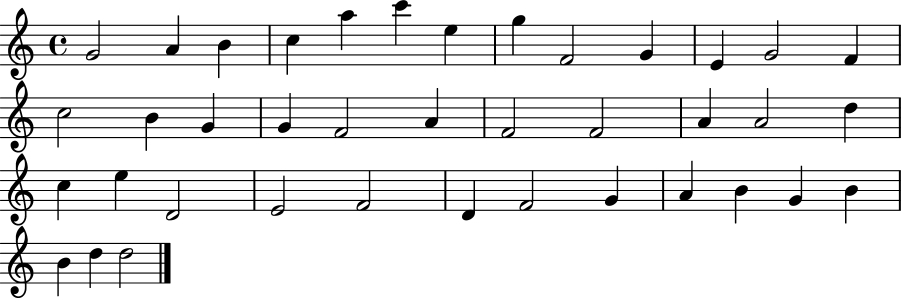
{
  \clef treble
  \time 4/4
  \defaultTimeSignature
  \key c \major
  g'2 a'4 b'4 | c''4 a''4 c'''4 e''4 | g''4 f'2 g'4 | e'4 g'2 f'4 | \break c''2 b'4 g'4 | g'4 f'2 a'4 | f'2 f'2 | a'4 a'2 d''4 | \break c''4 e''4 d'2 | e'2 f'2 | d'4 f'2 g'4 | a'4 b'4 g'4 b'4 | \break b'4 d''4 d''2 | \bar "|."
}